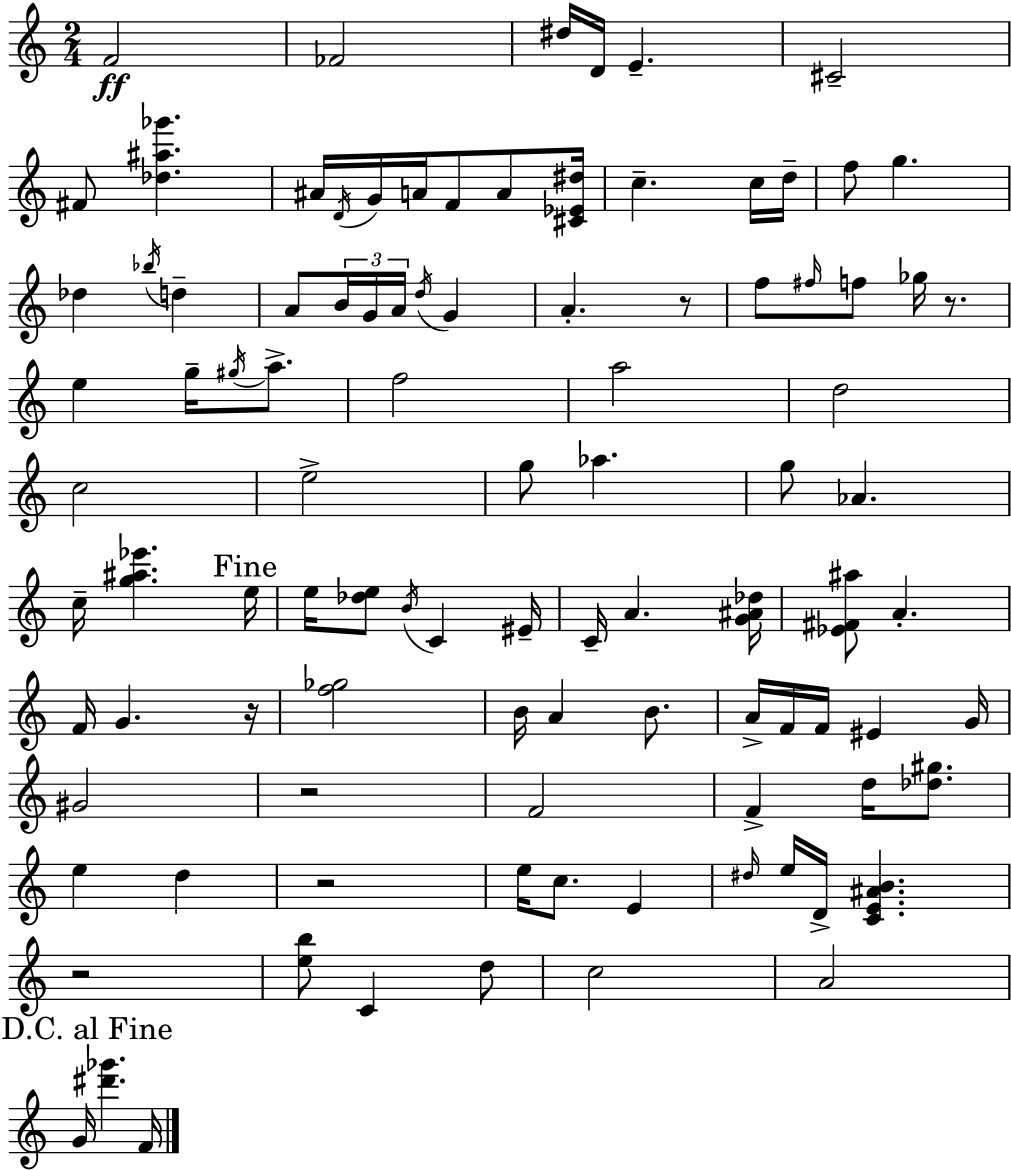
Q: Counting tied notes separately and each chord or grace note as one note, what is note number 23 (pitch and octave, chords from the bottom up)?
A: D5